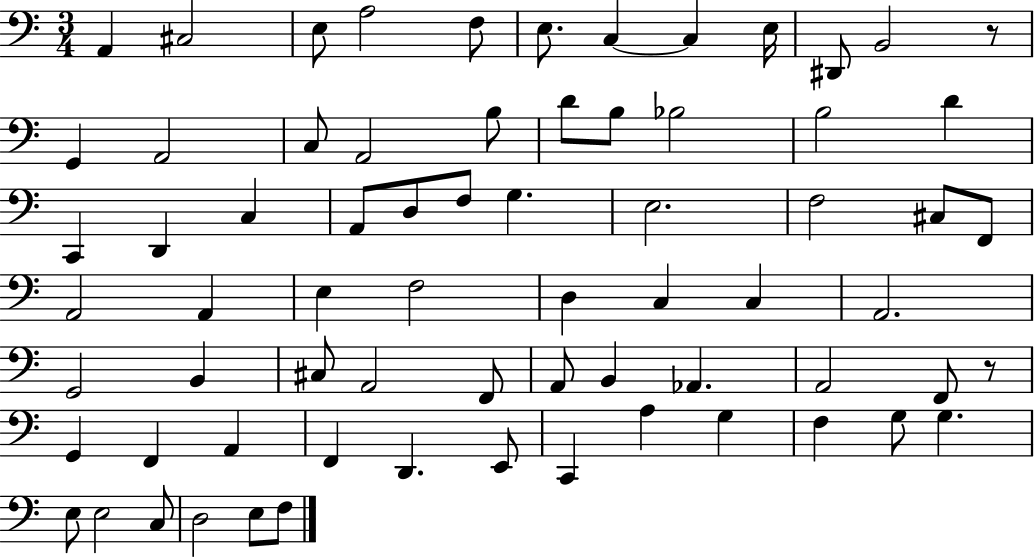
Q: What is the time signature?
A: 3/4